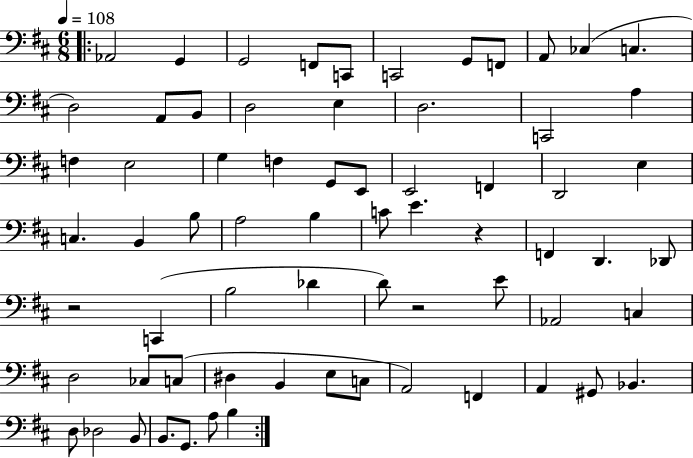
Ab2/h G2/q G2/h F2/e C2/e C2/h G2/e F2/e A2/e Cb3/q C3/q. D3/h A2/e B2/e D3/h E3/q D3/h. C2/h A3/q F3/q E3/h G3/q F3/q G2/e E2/e E2/h F2/q D2/h E3/q C3/q. B2/q B3/e A3/h B3/q C4/e E4/q. R/q F2/q D2/q. Db2/e R/h C2/q B3/h Db4/q D4/e R/h E4/e Ab2/h C3/q D3/h Cb3/e C3/e D#3/q B2/q E3/e C3/e A2/h F2/q A2/q G#2/e Bb2/q. D3/e Db3/h B2/e B2/e. G2/e. A3/e B3/q